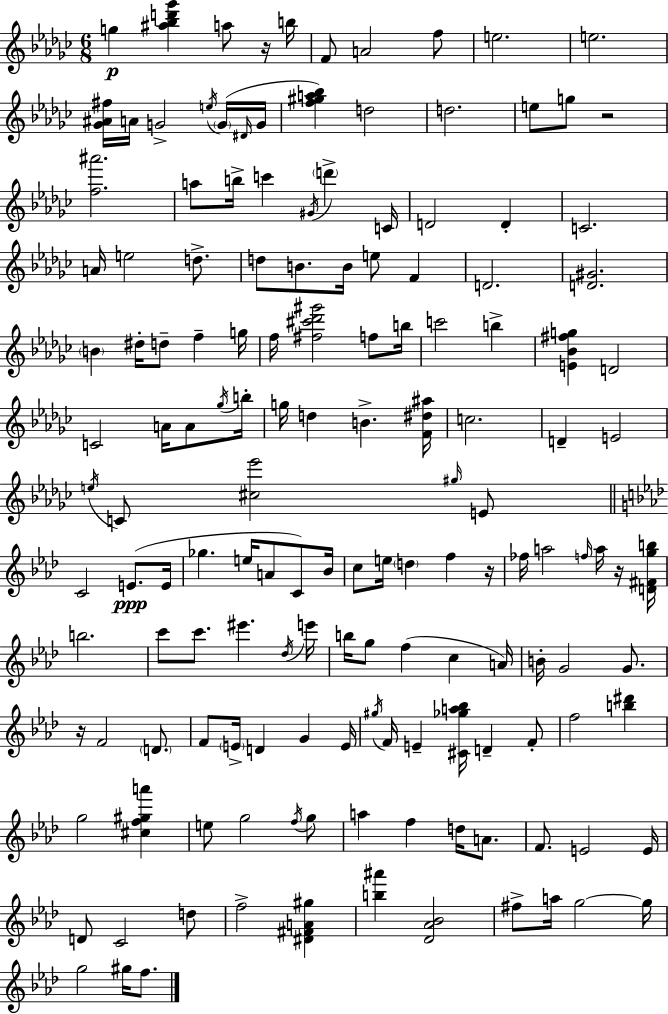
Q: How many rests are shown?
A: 5